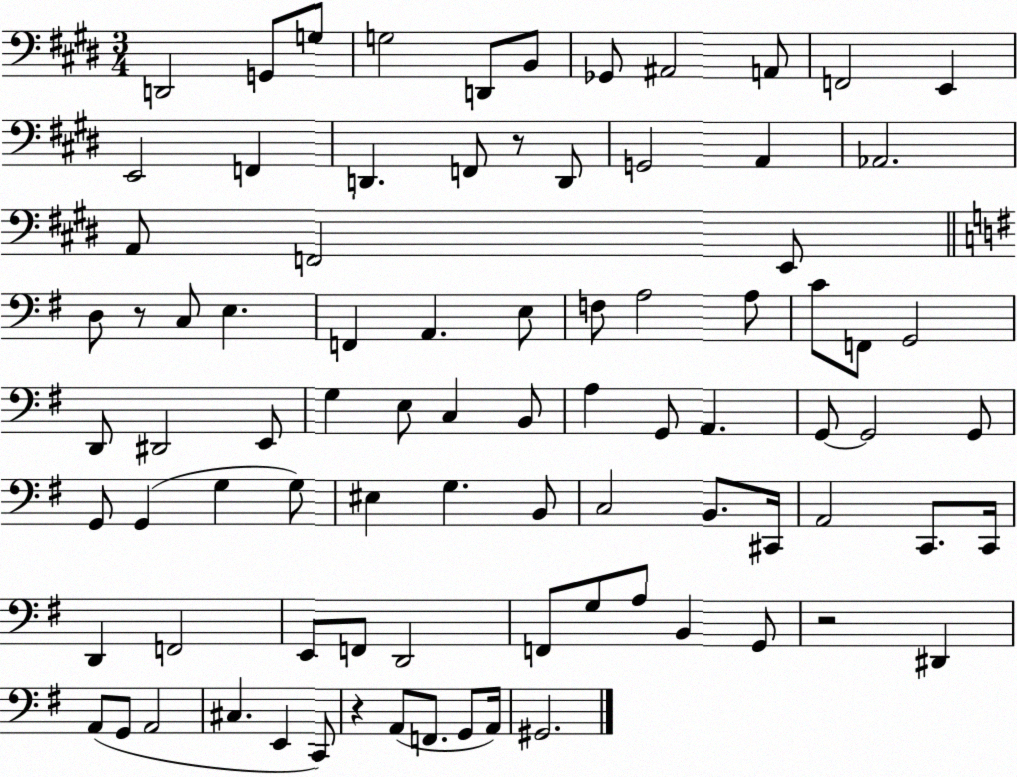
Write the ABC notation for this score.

X:1
T:
M:3/4
L:1/8
K:E clef=bass
=D,,4 =G,, =G, | =G,4 =D,, B,, | _G,, ^A,,4 =A,, | =F,,4 E,,2 |
E,,4 =F,,2 | =D,,3 =F,, z =D,, | =G,,4 A,,2 | _A,,6 |
A,, =F,,4 E,, ||
K:G clef=bass
D, z C, E,3 | =F,,2 A,,3 E, | =F, A,4 A, | C =F,, G,,4 |
D,, ^D,,4 E,, | G,2 E, C,2 B,, | A,2 G,, A,,3 | G,,- G,,4 G,, |
G,, (G,,2 G,2 G,) | ^E,2 G,3 B,, | C,4 B,,3/2 ^C,,/2 | A,,4 C,,3/2 C,,/2 |
D,,2 =F,,4 | E,, =F,, D,,4 | =F,, G, A, B,,2 G,, | z4 ^D,,2 |
(A,, G,, A,,4 | ^C,3 E,,2 =C,,) | z2 (A,, =F,,3/2 G,, A,,/2) | ^G,,6 |]